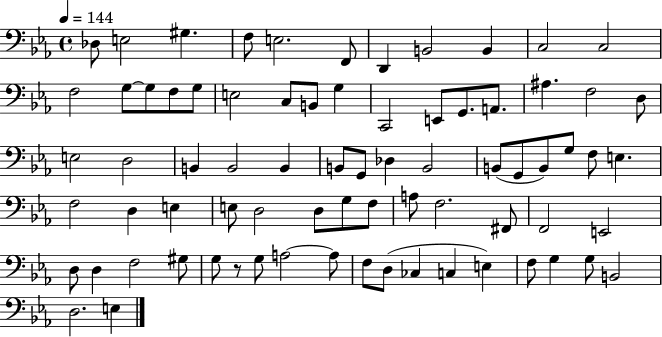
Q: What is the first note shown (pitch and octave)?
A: Db3